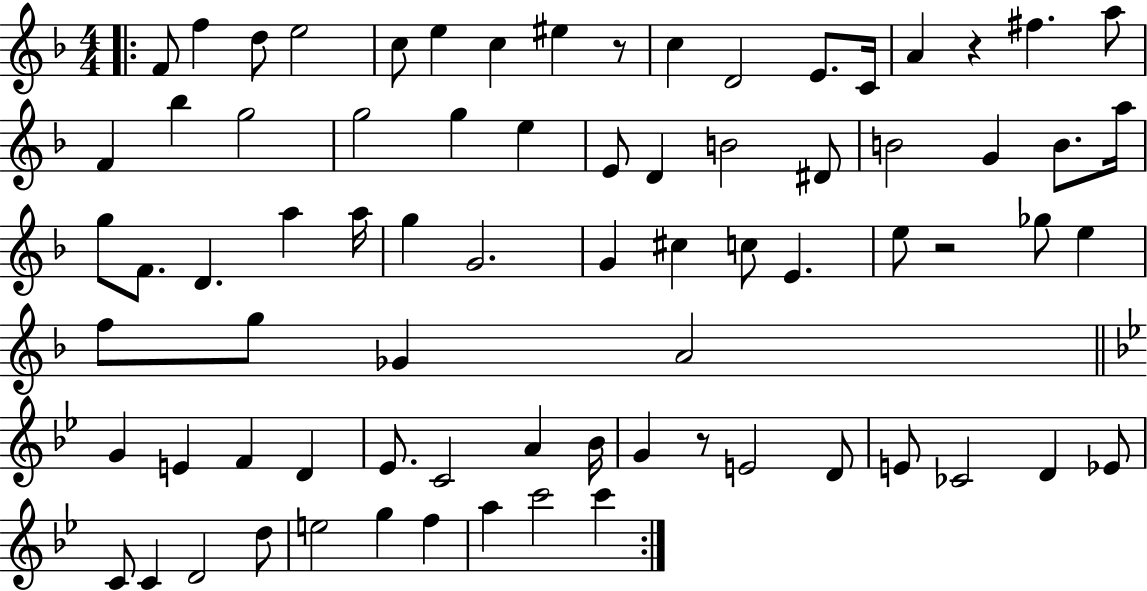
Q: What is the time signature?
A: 4/4